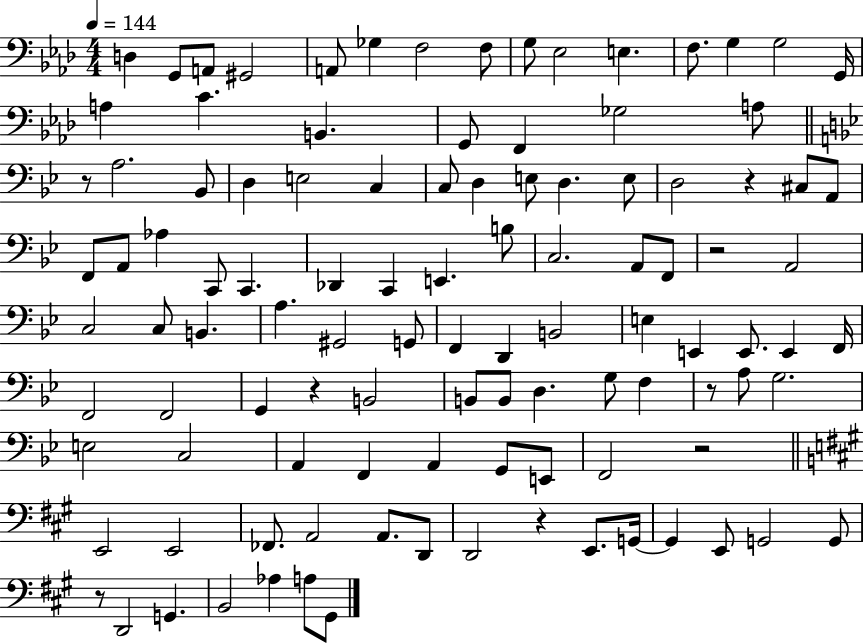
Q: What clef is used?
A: bass